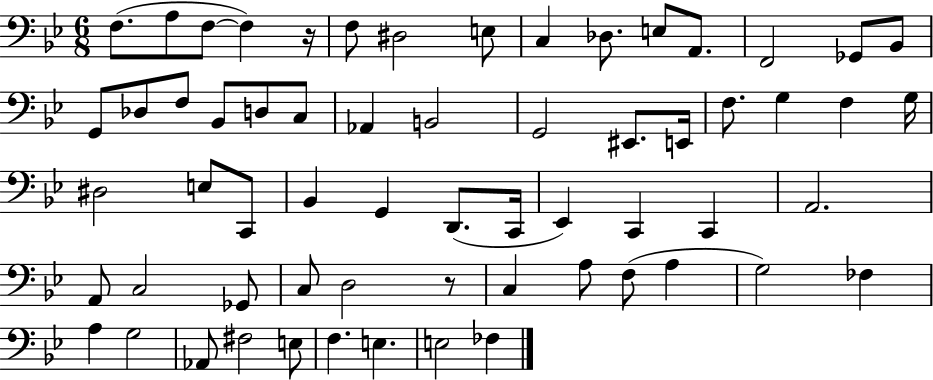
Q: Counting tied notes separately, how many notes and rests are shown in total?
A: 62